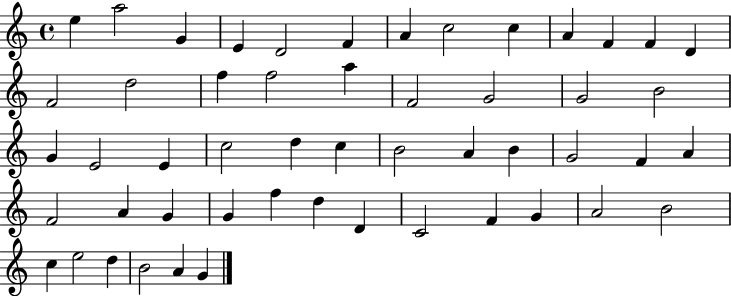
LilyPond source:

{
  \clef treble
  \time 4/4
  \defaultTimeSignature
  \key c \major
  e''4 a''2 g'4 | e'4 d'2 f'4 | a'4 c''2 c''4 | a'4 f'4 f'4 d'4 | \break f'2 d''2 | f''4 f''2 a''4 | f'2 g'2 | g'2 b'2 | \break g'4 e'2 e'4 | c''2 d''4 c''4 | b'2 a'4 b'4 | g'2 f'4 a'4 | \break f'2 a'4 g'4 | g'4 f''4 d''4 d'4 | c'2 f'4 g'4 | a'2 b'2 | \break c''4 e''2 d''4 | b'2 a'4 g'4 | \bar "|."
}